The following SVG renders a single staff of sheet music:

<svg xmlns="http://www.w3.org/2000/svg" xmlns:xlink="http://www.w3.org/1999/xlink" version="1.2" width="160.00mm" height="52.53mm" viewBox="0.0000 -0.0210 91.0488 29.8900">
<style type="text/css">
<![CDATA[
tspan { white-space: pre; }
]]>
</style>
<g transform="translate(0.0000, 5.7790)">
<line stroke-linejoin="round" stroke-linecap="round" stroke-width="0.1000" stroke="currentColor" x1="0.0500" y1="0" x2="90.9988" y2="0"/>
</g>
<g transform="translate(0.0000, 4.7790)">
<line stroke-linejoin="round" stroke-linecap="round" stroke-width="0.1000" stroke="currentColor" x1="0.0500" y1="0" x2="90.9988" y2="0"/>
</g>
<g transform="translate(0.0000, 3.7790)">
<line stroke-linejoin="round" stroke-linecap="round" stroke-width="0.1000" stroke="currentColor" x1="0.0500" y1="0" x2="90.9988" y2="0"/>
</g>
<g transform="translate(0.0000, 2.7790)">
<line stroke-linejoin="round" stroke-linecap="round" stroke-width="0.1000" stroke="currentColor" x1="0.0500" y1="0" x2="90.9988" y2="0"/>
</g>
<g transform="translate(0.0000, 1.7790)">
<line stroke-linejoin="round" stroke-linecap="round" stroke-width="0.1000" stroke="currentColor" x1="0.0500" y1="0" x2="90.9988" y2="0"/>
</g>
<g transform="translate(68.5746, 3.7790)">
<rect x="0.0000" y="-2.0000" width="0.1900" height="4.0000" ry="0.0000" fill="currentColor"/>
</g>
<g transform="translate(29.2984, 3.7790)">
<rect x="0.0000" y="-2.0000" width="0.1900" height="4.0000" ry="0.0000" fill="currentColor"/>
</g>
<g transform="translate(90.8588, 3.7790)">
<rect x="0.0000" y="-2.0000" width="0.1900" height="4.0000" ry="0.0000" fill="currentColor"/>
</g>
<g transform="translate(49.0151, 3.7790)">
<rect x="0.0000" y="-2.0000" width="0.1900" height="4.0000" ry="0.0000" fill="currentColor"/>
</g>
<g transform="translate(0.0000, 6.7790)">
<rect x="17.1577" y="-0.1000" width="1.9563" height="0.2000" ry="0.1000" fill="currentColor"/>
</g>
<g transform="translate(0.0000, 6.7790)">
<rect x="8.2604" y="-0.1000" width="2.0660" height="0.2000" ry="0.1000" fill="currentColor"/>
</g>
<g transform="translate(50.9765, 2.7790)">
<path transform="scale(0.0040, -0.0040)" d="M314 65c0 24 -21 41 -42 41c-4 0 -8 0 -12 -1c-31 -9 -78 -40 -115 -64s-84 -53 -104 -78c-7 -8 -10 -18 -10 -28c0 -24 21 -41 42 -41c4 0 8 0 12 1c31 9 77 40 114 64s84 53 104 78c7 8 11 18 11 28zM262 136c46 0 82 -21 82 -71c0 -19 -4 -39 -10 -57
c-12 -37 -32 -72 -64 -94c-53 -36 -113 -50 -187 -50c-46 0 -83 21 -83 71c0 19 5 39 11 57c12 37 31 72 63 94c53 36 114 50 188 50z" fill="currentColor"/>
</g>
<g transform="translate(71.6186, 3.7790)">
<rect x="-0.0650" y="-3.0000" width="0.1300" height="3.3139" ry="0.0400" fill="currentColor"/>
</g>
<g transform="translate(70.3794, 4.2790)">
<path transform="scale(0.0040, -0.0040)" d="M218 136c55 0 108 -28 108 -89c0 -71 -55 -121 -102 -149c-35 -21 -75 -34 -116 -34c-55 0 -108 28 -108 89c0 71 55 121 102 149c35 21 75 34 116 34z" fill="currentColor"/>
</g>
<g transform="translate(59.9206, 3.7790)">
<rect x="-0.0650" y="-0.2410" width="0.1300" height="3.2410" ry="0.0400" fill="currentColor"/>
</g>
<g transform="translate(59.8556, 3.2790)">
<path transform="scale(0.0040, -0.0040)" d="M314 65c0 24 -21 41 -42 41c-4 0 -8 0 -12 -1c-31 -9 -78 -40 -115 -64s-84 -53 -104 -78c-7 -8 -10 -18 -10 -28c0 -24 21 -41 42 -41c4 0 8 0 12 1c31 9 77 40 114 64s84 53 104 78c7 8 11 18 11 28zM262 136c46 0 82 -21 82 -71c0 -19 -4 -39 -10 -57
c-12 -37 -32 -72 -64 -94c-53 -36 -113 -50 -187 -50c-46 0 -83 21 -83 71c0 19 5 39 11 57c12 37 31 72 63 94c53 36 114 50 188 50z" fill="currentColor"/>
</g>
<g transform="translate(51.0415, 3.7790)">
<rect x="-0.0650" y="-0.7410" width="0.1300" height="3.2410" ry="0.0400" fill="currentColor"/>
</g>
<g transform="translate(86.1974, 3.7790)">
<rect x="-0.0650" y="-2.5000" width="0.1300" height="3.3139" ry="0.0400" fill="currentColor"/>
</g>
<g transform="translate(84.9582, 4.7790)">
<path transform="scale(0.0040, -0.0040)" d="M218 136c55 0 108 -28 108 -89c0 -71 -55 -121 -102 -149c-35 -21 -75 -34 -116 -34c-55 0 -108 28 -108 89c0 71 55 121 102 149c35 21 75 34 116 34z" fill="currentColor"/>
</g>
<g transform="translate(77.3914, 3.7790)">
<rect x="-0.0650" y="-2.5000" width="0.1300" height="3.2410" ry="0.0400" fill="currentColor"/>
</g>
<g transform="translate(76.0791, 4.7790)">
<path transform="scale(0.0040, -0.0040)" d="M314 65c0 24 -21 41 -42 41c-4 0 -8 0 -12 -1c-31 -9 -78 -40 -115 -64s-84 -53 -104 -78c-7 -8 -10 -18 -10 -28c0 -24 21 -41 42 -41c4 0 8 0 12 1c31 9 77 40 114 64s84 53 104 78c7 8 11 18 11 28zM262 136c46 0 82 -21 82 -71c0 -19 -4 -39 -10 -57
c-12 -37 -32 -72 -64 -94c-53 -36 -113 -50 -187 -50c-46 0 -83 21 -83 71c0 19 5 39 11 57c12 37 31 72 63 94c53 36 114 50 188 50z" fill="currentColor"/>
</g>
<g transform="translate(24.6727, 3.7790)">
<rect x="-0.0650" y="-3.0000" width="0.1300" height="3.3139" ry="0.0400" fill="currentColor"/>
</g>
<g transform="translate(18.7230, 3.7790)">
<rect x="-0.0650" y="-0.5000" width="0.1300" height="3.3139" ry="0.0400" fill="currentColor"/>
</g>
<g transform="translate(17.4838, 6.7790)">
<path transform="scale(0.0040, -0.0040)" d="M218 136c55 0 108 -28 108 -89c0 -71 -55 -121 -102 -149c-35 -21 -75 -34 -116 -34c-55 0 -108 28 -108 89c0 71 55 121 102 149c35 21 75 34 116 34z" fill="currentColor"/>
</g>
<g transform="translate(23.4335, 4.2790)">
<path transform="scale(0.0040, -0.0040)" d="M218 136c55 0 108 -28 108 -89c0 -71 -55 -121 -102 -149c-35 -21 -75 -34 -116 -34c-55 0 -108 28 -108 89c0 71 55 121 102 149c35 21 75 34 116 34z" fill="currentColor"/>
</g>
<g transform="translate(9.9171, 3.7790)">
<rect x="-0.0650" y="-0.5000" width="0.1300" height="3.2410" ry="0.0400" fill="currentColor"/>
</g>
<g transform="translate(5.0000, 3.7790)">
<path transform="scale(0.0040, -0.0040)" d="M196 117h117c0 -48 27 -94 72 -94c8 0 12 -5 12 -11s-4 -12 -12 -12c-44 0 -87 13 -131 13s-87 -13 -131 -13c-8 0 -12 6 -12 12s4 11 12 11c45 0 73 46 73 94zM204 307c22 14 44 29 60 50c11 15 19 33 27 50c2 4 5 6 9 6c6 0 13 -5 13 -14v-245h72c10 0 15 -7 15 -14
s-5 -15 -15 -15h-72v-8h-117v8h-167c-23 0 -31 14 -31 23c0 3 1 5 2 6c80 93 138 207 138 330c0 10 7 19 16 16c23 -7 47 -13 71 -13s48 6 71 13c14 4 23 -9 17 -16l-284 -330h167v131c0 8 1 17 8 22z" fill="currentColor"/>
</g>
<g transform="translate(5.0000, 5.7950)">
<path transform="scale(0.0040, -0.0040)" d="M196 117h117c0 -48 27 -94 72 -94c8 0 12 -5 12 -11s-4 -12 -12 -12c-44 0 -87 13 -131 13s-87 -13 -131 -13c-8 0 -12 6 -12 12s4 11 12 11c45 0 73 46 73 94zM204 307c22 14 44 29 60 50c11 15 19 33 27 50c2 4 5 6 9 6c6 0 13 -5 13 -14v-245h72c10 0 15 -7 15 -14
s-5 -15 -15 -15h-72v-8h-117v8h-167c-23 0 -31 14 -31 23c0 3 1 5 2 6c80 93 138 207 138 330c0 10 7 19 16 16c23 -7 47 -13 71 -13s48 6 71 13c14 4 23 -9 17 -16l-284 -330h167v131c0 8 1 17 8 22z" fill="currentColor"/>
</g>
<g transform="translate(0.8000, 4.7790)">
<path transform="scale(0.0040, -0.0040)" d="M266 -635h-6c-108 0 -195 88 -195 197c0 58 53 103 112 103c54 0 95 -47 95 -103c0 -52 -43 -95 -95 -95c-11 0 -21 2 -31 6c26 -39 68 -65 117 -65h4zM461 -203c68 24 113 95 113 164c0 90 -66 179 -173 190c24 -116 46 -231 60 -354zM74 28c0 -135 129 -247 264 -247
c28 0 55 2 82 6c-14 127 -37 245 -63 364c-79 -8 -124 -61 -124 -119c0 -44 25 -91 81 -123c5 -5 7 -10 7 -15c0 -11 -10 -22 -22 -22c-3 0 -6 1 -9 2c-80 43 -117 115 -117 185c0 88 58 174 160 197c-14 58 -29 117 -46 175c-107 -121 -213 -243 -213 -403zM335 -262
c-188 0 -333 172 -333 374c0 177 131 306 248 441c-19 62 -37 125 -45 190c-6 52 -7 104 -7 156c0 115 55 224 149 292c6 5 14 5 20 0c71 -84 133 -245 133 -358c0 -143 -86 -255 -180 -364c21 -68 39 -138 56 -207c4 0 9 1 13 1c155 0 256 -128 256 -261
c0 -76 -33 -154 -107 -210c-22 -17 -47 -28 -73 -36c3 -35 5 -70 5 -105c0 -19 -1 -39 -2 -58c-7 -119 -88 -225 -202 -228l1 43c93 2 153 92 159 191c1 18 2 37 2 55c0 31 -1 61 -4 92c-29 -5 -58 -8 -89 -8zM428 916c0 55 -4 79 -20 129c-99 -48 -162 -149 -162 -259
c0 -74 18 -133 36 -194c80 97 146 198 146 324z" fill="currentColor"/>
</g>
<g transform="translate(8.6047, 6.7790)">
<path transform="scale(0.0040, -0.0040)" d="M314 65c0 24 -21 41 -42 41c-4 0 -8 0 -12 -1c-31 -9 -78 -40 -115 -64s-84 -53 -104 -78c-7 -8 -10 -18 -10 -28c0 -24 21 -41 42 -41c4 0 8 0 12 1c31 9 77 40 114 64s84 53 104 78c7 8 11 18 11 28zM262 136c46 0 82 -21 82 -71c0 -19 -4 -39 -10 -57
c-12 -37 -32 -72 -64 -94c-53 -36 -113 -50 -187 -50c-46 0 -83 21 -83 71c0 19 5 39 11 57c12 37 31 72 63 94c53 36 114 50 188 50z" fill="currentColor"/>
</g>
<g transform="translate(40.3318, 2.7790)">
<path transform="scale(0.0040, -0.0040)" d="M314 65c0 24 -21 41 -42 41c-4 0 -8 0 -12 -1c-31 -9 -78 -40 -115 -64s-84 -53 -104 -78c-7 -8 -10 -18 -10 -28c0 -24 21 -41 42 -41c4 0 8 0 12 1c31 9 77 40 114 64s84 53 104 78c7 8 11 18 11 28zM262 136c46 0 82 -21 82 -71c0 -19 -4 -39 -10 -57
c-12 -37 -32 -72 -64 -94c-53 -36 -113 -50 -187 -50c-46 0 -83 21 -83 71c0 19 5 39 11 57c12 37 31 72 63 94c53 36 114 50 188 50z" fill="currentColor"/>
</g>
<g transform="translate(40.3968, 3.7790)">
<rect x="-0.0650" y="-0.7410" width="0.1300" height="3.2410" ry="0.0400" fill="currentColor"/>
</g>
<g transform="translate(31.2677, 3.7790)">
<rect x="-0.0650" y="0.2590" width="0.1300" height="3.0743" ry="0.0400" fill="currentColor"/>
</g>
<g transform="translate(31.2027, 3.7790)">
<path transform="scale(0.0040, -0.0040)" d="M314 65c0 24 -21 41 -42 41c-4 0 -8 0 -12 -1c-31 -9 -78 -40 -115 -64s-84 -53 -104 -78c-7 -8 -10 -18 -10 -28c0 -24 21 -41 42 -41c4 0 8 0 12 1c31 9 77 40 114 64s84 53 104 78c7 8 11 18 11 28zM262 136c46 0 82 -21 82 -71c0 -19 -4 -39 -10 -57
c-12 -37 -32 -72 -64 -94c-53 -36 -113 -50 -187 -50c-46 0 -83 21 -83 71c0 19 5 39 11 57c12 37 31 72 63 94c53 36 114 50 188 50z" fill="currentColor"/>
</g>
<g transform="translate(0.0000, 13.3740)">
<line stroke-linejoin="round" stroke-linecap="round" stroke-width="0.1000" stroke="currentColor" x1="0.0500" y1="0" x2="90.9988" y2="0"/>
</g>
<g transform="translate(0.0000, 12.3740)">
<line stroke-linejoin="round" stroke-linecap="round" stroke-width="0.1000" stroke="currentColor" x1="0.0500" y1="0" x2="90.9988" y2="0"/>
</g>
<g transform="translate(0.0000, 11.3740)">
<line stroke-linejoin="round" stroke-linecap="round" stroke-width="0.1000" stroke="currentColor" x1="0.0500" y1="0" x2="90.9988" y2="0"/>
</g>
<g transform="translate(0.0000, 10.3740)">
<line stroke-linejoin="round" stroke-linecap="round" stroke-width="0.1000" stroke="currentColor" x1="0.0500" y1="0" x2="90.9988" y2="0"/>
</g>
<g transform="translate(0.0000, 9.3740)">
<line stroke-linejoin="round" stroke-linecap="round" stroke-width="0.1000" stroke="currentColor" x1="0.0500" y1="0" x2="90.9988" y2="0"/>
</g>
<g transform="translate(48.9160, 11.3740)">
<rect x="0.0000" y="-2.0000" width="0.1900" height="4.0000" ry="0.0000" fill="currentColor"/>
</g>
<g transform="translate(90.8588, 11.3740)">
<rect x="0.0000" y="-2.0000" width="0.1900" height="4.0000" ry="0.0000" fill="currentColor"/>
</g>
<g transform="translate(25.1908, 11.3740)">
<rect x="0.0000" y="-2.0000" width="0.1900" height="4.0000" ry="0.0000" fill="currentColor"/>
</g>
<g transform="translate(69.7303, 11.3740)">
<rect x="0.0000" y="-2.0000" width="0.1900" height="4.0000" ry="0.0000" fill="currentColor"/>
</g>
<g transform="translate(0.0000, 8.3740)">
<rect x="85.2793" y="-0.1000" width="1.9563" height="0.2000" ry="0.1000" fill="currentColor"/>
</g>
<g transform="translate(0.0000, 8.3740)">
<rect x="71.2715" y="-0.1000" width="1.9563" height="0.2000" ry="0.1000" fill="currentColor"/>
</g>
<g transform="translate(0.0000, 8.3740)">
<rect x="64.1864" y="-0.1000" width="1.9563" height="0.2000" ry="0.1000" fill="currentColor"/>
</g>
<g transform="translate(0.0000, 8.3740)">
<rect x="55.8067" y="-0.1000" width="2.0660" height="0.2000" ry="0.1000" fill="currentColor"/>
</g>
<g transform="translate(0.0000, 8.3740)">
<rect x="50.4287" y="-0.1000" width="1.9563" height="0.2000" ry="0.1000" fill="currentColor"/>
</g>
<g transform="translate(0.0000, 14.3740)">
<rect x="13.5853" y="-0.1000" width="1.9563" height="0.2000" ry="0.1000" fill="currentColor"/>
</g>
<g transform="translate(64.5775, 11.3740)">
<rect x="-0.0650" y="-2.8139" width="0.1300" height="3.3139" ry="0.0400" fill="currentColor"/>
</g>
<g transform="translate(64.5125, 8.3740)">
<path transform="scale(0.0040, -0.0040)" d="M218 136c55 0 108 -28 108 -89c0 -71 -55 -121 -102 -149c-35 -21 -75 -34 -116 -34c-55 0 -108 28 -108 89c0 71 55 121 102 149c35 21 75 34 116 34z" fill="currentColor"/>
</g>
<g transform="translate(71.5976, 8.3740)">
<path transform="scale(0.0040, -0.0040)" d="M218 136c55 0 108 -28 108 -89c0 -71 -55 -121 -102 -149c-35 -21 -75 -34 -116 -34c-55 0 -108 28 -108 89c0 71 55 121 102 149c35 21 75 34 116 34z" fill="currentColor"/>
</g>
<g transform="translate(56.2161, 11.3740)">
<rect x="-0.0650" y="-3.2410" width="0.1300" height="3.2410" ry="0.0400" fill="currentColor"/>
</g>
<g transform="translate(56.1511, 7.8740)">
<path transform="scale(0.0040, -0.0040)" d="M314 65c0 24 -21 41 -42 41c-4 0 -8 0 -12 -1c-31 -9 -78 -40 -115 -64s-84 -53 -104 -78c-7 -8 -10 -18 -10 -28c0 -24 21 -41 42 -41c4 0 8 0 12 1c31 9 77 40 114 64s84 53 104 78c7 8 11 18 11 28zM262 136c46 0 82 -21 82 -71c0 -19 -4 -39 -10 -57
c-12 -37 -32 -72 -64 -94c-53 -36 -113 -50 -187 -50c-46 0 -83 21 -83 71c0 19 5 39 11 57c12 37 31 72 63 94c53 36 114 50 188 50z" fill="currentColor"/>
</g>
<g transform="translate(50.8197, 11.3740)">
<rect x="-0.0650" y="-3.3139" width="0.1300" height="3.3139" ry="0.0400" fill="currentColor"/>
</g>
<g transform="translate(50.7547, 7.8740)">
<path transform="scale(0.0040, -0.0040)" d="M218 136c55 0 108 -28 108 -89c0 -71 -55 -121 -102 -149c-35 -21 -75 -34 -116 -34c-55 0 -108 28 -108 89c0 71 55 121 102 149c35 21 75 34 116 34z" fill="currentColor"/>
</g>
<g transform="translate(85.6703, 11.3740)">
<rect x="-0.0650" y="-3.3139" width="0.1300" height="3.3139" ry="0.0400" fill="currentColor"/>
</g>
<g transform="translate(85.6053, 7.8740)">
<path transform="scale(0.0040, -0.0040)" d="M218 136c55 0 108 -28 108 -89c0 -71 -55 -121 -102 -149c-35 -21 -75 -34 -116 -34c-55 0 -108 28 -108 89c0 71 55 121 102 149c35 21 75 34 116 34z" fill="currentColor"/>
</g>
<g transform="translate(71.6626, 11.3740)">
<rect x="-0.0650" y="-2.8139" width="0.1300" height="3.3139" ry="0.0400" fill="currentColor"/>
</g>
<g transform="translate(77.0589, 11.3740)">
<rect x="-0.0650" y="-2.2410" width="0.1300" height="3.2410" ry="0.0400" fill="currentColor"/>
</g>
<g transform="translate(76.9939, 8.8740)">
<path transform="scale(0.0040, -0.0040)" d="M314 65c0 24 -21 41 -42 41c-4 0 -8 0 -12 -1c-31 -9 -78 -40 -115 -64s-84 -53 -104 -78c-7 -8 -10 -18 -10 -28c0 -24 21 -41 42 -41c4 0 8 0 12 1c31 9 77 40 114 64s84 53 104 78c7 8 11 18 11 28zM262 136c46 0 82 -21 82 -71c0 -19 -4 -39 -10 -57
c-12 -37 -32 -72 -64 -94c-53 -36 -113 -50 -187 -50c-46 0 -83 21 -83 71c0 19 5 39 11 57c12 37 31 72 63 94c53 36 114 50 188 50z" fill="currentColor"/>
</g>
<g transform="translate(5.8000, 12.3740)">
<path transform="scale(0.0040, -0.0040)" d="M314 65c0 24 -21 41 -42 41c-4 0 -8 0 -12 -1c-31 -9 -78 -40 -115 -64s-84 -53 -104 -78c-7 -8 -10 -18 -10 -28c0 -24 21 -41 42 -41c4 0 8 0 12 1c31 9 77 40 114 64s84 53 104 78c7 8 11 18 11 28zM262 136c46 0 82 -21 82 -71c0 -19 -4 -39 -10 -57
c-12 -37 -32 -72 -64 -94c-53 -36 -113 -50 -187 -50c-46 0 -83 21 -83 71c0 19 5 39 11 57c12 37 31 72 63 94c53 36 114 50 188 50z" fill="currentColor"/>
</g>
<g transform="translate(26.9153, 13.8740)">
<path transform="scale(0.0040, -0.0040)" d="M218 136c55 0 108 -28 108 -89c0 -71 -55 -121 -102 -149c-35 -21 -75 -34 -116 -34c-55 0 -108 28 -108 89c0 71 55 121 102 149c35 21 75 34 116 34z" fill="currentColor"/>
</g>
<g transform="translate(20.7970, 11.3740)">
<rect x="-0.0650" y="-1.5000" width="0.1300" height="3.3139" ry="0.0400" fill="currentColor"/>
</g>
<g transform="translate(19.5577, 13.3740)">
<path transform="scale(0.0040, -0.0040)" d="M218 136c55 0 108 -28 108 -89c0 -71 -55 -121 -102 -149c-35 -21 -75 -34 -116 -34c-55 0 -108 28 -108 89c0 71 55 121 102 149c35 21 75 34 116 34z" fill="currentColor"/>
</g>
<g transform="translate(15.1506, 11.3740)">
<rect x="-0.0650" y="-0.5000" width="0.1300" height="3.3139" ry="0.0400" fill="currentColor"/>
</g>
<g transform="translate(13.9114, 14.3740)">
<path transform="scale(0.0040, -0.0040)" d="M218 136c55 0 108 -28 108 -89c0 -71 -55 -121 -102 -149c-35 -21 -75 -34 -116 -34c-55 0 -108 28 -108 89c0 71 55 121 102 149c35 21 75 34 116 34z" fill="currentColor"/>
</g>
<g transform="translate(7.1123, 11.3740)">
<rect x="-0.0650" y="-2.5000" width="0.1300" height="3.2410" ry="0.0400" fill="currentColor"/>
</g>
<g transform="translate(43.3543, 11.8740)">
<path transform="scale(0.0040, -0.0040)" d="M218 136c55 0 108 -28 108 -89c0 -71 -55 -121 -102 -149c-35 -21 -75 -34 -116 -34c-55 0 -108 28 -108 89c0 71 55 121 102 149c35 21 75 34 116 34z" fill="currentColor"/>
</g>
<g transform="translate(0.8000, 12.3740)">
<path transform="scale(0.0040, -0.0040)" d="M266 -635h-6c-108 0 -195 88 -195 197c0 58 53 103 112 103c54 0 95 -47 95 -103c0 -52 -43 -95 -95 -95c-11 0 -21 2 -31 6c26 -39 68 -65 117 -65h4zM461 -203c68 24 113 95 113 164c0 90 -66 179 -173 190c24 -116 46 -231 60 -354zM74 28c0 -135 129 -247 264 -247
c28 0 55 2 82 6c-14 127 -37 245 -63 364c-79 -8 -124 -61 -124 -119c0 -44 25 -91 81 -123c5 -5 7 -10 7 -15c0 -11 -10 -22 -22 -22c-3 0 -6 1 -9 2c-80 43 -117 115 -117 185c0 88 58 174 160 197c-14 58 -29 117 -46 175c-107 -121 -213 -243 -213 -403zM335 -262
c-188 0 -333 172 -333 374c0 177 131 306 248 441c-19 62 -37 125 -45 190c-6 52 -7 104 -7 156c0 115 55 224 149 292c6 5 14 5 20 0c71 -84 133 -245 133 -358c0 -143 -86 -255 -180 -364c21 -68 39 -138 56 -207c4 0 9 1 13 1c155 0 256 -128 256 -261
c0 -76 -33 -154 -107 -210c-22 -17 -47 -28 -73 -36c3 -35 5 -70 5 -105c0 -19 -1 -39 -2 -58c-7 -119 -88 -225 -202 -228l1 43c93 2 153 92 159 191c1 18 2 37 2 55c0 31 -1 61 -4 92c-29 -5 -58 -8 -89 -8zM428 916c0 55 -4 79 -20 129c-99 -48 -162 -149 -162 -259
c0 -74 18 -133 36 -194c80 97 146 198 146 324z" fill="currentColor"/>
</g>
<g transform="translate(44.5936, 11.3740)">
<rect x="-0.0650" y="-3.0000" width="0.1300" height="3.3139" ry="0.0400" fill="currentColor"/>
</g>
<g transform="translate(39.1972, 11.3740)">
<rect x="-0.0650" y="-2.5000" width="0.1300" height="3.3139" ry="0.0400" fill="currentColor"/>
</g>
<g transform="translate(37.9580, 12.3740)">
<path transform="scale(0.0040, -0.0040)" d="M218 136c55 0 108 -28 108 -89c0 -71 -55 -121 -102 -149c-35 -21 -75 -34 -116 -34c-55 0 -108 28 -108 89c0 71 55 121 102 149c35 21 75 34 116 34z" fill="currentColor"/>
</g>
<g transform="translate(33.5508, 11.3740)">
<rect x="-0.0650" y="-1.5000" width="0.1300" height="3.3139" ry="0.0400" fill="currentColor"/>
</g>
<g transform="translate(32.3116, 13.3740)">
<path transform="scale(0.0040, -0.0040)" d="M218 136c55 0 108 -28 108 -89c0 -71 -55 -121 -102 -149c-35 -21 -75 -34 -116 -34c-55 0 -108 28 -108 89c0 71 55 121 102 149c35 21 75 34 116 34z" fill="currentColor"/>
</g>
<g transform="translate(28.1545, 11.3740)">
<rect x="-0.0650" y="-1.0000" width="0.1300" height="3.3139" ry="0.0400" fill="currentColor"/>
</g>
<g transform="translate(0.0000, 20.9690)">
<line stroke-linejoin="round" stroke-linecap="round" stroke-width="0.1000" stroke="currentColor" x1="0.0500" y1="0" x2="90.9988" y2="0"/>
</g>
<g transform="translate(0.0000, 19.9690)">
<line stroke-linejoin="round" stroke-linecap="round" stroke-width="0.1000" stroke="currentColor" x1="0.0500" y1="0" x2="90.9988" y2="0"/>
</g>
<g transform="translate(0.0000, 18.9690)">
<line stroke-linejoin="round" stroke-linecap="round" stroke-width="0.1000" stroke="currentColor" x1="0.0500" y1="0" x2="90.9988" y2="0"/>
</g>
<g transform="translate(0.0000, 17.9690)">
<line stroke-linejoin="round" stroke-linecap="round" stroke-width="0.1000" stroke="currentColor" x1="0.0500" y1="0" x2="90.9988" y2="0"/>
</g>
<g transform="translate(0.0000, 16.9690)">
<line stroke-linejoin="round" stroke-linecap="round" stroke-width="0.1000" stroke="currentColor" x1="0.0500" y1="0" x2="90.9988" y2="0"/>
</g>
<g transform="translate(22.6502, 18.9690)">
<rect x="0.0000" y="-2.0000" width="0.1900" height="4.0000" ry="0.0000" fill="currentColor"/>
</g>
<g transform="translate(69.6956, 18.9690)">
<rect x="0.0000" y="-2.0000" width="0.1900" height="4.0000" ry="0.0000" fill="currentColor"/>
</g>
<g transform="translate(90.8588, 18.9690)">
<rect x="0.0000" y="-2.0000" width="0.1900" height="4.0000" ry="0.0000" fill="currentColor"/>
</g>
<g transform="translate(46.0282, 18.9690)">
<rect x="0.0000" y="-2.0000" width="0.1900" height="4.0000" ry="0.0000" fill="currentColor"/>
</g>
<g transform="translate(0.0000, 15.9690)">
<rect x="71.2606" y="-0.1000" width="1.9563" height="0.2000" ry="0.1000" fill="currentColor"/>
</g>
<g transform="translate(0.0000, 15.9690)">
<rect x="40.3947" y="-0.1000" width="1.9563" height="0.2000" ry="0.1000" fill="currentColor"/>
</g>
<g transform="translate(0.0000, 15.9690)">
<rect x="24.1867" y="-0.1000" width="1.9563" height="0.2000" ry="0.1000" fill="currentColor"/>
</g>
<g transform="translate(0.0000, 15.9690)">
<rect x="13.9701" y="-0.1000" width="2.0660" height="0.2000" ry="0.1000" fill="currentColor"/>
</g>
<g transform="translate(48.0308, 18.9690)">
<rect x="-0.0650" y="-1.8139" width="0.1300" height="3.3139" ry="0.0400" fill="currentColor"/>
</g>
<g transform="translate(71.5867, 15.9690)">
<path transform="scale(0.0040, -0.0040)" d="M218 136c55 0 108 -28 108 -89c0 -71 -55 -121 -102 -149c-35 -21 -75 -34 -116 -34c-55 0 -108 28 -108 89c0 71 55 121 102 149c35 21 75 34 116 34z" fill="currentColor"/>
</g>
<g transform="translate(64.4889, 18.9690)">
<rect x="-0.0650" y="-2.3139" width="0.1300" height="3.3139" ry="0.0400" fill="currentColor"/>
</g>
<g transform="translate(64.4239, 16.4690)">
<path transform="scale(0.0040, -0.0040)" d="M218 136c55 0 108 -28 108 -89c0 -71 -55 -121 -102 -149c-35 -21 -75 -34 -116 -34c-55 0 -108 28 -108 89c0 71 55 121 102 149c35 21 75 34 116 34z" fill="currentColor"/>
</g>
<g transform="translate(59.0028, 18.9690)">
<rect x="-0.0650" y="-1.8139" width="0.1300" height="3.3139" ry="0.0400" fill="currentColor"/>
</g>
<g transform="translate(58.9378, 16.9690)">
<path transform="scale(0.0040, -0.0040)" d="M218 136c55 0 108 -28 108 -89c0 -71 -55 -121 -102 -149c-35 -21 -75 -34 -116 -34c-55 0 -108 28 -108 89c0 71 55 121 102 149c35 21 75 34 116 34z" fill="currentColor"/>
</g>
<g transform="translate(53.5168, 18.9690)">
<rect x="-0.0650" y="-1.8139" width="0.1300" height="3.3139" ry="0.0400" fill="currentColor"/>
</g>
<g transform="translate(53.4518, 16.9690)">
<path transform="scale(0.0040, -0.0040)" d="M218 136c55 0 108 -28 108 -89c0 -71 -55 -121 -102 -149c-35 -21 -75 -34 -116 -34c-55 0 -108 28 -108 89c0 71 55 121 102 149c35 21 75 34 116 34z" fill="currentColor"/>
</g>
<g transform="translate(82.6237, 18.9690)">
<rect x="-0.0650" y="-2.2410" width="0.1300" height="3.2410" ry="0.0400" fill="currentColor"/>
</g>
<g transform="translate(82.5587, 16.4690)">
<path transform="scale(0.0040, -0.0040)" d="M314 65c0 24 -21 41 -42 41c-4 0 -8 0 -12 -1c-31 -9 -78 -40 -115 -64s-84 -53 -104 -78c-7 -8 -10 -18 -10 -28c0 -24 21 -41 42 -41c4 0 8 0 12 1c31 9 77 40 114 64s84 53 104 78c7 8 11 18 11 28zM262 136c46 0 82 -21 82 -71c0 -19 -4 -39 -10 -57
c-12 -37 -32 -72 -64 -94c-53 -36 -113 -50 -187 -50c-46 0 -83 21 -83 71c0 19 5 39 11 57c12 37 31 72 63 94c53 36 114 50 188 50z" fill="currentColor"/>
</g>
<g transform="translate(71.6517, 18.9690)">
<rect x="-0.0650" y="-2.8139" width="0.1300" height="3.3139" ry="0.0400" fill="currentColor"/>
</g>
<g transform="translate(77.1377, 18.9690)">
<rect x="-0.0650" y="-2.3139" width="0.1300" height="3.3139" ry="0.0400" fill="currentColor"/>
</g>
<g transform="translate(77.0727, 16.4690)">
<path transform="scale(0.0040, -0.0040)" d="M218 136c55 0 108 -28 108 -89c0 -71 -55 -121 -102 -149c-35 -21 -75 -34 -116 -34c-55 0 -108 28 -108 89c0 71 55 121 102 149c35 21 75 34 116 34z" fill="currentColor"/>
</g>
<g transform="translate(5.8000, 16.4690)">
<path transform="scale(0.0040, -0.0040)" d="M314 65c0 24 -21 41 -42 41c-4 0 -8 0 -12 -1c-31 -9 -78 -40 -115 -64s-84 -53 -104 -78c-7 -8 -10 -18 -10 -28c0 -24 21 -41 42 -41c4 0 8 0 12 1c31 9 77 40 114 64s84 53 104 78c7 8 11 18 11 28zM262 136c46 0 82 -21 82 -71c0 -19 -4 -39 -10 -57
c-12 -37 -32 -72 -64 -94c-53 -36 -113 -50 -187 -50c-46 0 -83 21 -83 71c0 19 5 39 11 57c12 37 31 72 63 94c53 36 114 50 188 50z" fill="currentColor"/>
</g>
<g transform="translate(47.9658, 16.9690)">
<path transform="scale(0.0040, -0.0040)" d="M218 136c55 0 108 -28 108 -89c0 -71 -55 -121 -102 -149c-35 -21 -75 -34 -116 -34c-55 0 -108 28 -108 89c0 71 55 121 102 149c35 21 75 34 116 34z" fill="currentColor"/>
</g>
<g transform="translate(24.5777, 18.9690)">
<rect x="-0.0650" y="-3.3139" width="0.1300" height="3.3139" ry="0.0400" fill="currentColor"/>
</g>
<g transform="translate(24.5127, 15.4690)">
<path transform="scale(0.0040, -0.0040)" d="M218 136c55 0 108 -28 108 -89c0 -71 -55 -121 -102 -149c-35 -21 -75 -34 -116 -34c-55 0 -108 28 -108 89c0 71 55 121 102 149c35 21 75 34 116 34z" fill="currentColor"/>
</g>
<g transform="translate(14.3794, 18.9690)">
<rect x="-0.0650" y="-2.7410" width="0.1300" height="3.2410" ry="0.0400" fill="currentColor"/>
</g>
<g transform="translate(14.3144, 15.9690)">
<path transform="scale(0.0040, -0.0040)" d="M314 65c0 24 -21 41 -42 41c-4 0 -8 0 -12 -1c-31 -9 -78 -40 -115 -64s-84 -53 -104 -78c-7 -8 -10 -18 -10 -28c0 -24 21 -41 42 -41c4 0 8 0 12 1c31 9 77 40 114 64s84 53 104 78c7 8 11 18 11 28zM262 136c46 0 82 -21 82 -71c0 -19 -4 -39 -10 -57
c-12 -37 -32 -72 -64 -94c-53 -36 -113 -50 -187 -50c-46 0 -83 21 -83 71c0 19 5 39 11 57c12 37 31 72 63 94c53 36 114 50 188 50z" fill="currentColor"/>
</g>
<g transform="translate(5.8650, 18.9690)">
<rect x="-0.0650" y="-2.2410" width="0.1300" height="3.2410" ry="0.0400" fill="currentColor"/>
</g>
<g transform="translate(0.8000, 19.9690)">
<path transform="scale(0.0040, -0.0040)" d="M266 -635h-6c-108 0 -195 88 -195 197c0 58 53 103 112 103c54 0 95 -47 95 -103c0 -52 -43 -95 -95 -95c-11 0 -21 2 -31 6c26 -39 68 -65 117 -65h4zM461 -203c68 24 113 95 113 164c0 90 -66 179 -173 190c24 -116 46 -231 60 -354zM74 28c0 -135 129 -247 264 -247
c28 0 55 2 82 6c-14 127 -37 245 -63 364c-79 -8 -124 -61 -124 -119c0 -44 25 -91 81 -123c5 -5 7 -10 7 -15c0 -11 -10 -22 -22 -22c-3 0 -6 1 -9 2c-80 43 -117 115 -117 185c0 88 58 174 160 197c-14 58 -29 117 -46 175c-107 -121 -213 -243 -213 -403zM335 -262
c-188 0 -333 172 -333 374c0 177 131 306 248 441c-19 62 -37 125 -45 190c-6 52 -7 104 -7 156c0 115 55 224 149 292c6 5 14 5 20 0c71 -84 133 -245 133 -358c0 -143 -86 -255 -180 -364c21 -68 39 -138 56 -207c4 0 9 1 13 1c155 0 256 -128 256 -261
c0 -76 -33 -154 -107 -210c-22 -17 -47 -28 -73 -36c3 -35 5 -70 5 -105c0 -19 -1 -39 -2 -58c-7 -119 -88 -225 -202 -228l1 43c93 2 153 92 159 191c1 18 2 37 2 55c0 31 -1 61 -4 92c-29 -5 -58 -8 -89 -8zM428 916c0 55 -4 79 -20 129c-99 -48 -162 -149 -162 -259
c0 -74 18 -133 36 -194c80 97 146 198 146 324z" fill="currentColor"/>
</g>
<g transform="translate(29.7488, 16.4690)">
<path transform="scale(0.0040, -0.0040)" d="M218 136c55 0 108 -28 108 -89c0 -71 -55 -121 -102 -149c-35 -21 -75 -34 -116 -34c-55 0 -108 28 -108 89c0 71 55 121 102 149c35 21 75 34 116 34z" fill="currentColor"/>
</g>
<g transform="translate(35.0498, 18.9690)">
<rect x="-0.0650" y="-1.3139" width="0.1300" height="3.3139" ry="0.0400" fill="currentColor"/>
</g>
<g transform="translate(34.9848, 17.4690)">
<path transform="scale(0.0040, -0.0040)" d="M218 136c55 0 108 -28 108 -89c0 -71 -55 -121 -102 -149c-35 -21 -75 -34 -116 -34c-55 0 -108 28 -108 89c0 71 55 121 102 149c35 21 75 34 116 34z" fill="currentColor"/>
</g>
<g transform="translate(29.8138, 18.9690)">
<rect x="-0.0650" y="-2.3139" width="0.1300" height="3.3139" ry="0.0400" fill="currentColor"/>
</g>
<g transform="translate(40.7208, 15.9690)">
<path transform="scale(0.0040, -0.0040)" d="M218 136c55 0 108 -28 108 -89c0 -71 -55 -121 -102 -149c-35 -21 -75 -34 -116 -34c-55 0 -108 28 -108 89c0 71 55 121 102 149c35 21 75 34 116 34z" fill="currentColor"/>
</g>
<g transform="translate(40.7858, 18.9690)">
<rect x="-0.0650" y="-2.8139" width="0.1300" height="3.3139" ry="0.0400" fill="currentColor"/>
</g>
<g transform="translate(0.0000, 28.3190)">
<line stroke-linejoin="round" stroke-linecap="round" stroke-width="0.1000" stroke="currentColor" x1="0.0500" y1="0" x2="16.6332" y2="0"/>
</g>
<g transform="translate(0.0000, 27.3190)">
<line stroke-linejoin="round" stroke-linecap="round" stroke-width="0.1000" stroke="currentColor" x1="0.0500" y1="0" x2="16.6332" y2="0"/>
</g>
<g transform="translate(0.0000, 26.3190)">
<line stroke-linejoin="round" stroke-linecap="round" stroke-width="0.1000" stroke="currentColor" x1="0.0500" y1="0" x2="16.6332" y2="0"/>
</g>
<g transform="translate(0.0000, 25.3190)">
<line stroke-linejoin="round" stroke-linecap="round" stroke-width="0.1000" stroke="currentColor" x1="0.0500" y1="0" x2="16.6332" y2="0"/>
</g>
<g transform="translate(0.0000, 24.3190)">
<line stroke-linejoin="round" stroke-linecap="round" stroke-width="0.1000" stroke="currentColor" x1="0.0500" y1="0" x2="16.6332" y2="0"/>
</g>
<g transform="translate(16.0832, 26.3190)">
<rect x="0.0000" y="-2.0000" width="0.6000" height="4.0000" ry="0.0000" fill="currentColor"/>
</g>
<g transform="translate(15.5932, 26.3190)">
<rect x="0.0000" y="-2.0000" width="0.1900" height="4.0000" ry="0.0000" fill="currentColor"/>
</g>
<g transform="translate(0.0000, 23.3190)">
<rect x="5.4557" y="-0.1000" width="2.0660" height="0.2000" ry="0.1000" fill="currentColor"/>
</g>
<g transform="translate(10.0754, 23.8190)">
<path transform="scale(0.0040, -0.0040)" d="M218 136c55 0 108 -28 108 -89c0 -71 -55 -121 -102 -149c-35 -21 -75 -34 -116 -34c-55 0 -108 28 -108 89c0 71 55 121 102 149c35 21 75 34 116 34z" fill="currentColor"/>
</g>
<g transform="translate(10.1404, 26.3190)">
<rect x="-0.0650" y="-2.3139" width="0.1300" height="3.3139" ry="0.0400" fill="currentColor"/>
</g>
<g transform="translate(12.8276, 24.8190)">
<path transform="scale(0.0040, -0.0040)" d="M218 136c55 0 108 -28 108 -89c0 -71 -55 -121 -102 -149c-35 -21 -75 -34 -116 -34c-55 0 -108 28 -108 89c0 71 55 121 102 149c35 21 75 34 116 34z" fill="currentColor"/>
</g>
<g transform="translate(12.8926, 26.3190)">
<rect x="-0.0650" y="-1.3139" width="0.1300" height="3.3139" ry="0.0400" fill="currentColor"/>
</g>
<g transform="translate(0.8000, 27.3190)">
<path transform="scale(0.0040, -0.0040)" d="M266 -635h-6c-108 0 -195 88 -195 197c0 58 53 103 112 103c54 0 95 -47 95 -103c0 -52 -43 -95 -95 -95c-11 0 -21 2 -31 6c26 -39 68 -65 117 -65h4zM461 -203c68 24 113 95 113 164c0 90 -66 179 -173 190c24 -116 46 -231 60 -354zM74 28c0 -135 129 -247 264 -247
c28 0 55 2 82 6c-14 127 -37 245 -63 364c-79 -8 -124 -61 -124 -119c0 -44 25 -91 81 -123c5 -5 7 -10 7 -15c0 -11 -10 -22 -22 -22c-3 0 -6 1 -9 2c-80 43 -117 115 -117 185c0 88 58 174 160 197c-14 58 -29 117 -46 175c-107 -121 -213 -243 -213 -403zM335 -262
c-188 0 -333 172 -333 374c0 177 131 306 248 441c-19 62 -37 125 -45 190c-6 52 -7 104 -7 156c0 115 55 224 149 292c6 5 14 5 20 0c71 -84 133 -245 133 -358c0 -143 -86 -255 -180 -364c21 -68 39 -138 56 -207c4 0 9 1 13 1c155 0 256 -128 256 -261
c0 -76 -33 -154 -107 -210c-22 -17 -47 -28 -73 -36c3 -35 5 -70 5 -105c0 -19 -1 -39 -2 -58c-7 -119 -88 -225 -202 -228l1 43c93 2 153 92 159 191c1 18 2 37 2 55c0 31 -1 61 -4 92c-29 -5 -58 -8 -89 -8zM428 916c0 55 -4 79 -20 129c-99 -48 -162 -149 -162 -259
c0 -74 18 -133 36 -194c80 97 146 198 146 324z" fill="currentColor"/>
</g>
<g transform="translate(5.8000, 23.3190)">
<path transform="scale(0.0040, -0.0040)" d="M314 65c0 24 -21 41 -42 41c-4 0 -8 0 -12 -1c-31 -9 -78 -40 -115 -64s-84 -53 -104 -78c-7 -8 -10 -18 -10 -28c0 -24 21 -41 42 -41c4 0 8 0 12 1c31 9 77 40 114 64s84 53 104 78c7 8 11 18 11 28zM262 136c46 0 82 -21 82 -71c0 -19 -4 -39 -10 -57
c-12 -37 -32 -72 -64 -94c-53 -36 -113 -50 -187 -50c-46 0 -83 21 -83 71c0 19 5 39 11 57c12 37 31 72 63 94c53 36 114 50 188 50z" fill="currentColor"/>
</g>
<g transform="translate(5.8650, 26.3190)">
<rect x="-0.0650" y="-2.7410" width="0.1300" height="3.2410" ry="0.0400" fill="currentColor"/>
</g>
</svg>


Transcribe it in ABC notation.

X:1
T:
M:4/4
L:1/8
K:C
C4 C2 A2 | B4 d4 | d4 c4 | A2 G4 G2 |
G4 C2 E2 | D2 E2 G2 A2 | b2 b4 a2 | a2 g4 b2 |
g4 a4 | b2 g2 e2 a2 | f2 f2 f2 g2 | a2 g2 g4 |
a4 g2 e2 |]